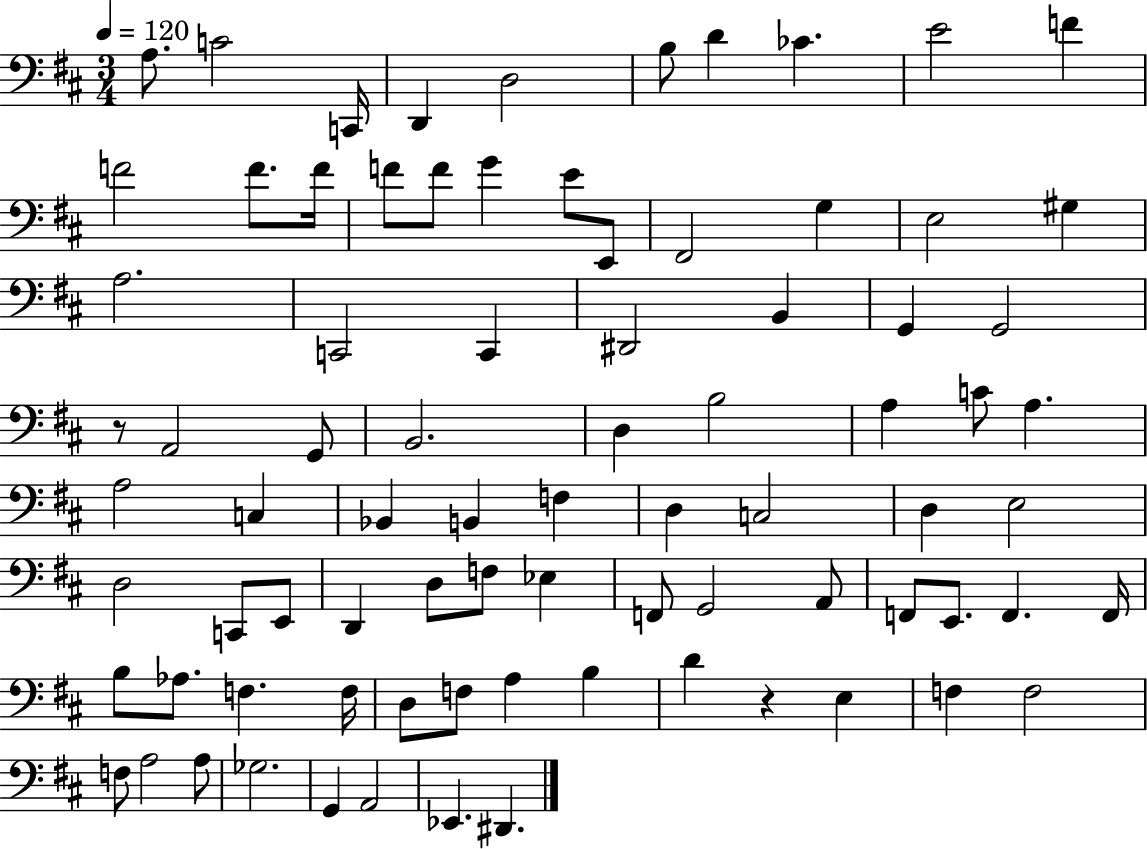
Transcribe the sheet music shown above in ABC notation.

X:1
T:
M:3/4
L:1/8
Q:1/4=120
K:D clef=bass
A,3/2 =C4 =C,,/2 | D,,2 D,4 | B, D2 _C3 | E4 =F2 |
=F4 =F3/2 =F/2 | =F =F G2 E E,, | F,,4 G,2 | E,4 ^G,2 |
A,6 | =C,,4 =C,,2 | ^D,,4 B,,2 | G,,2 G,,4 |
z A,,4 G,, | B,,6 | D,2 B,4 | A,2 =C A,3 |
A,4 =C,2 | _B,,2 =B,,2 =F,2 | D,2 =C,4 | D,2 E,4 |
D,4 =C,, E,, | D,,2 D, =F, _E,2 | =F,, G,,4 A,, | =F,, E,,3/2 =F,,3 =F,,/2 |
B, _A,3/2 =F,3 =F,/2 | D, =F, A,2 B,2 | D2 z2 E,2 | =F,2 =F,4 |
=F, A,4 A, | _G,6 | G,,2 A,,4 | _E,,3 ^D,,3 |]